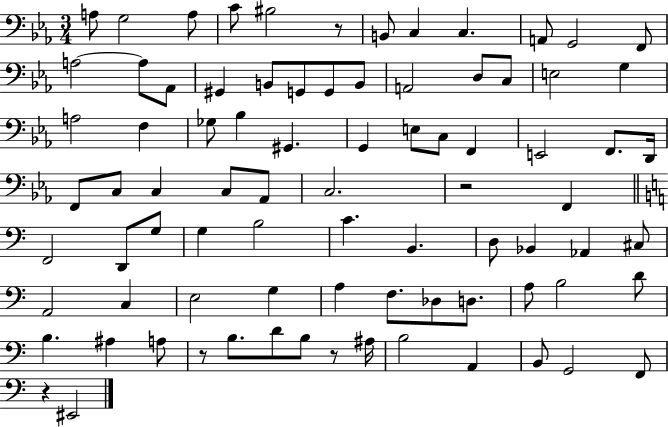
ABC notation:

X:1
T:
M:3/4
L:1/8
K:Eb clef=bass
=A, G,4 =A, | C ^B,4 z | =B,, C,2 C,3 | =A,, G,,4 F,, |
=A,4- =A, _A,, | ^G,,2 =B,, =G,, =G,, =B,, | =A,,4 D, C, | =E,4 G,2 |
=A,4 F,2 | _G, B,2 ^G,,3 | G,,2 =E, C, F,,2 | =E,,4 F,,3/2 D,,/2 |
F,, C, C,2 C, A,, | C,6 | z4 F,,2 ||
K:C clef=bass
F,,4 D,, G, | G,2 B,4 | C3 B,,3 | D, _B,,2 _A,,2 ^C, |
A,,4 C,2 | E,4 G,2 | A,2 F,3/2 _D, =D,3/2 | A, B,4 D |
B,3 ^A,2 =A, | z B,3/2 D B, z ^A,/2 | B,4 A,,2 | B,, G,,4 F,, |
z2 ^E,,4 |]